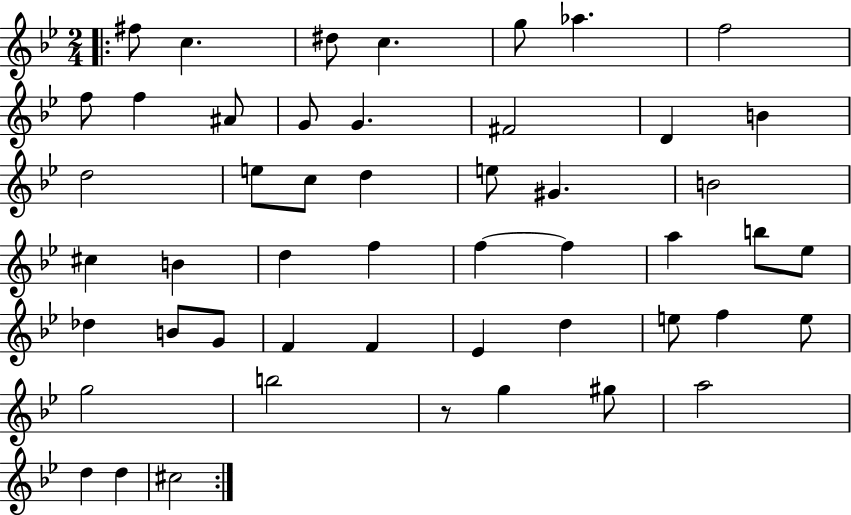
F#5/e C5/q. D#5/e C5/q. G5/e Ab5/q. F5/h F5/e F5/q A#4/e G4/e G4/q. F#4/h D4/q B4/q D5/h E5/e C5/e D5/q E5/e G#4/q. B4/h C#5/q B4/q D5/q F5/q F5/q F5/q A5/q B5/e Eb5/e Db5/q B4/e G4/e F4/q F4/q Eb4/q D5/q E5/e F5/q E5/e G5/h B5/h R/e G5/q G#5/e A5/h D5/q D5/q C#5/h